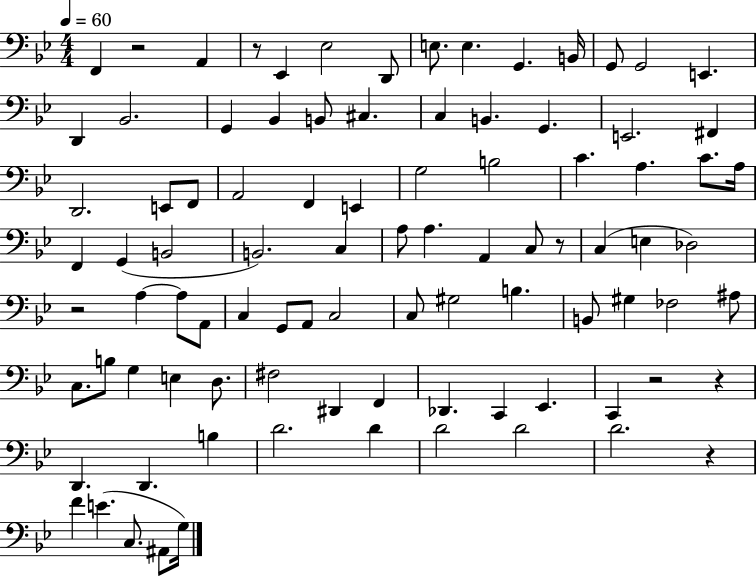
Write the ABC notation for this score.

X:1
T:
M:4/4
L:1/8
Q:1/4=60
K:Bb clef=bass
F,,2 z4 A,,2 | z E,,2 E,4 D,, | =E,3/2 =E,3 G,,3 =B,,/2 | G,, G,,4 =E,,3 |
D,,2 B,,6 | G,,2 B,,2 =B,, ^C,3 | C,2 =B,,3 G,,3 | =E,,6 ^F,,2 |
D,,6 =E,, F,, | A,,4 F,,2 =E,,2 | G,4 =B,4 | C3 A,3 C3/2 A,/2 |
F,,2 (G,,2 =B,,4 | =B,,6) C,2 | A, A,3 A,,2 C, z | (C,2 =E,2 _D,4) |
z4 A,2- A, A,, | C,2 G,, A,, C,4 | C, ^G,4 =B,3 | =B,, ^G,2 _F,4 ^A, |
C,3/2 =B, G,2 =E,2 D,3/2 | ^F,4 ^D,,2 =F,,2 | _D,,3 C,,2 E,,3 | C,,2 z4 z2 |
D,,3 D,,3 =B,2 | D6 D2 | D4 D4 | D6 z2 |
F2 (=E3 C,3/2 ^A,, G,/2) |]